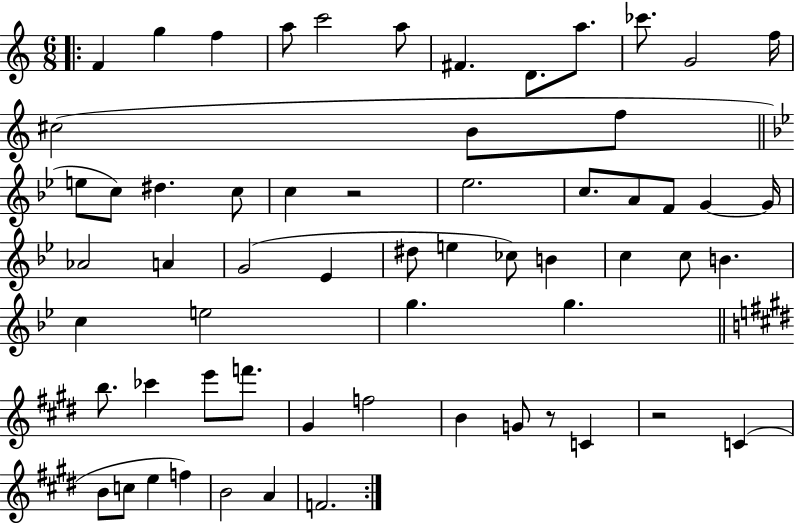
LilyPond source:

{
  \clef treble
  \numericTimeSignature
  \time 6/8
  \key c \major
  \repeat volta 2 { \bar ".|:" f'4 g''4 f''4 | a''8 c'''2 a''8 | fis'4. d'8. a''8. | ces'''8. g'2 f''16 | \break cis''2( b'8 f''8 | \bar "||" \break \key bes \major e''8 c''8) dis''4. c''8 | c''4 r2 | ees''2. | c''8. a'8 f'8 g'4~ g'16 | \break aes'2 a'4 | g'2( ees'4 | dis''8 e''4 ces''8) b'4 | c''4 c''8 b'4. | \break c''4 e''2 | g''4. g''4. | \bar "||" \break \key e \major b''8. ces'''4 e'''8 f'''8. | gis'4 f''2 | b'4 g'8 r8 c'4 | r2 c'4( | \break b'8 c''8 e''4 f''4) | b'2 a'4 | f'2. | }
}